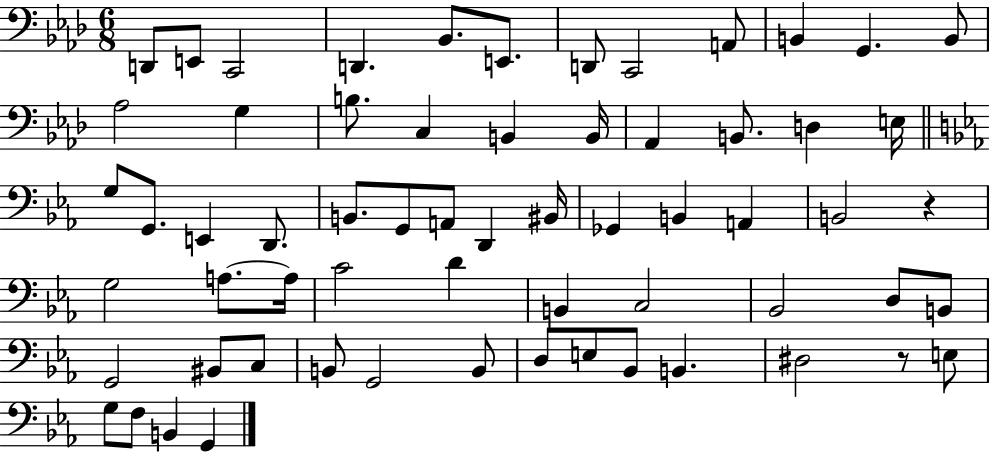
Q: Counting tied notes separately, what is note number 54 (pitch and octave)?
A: Bb2